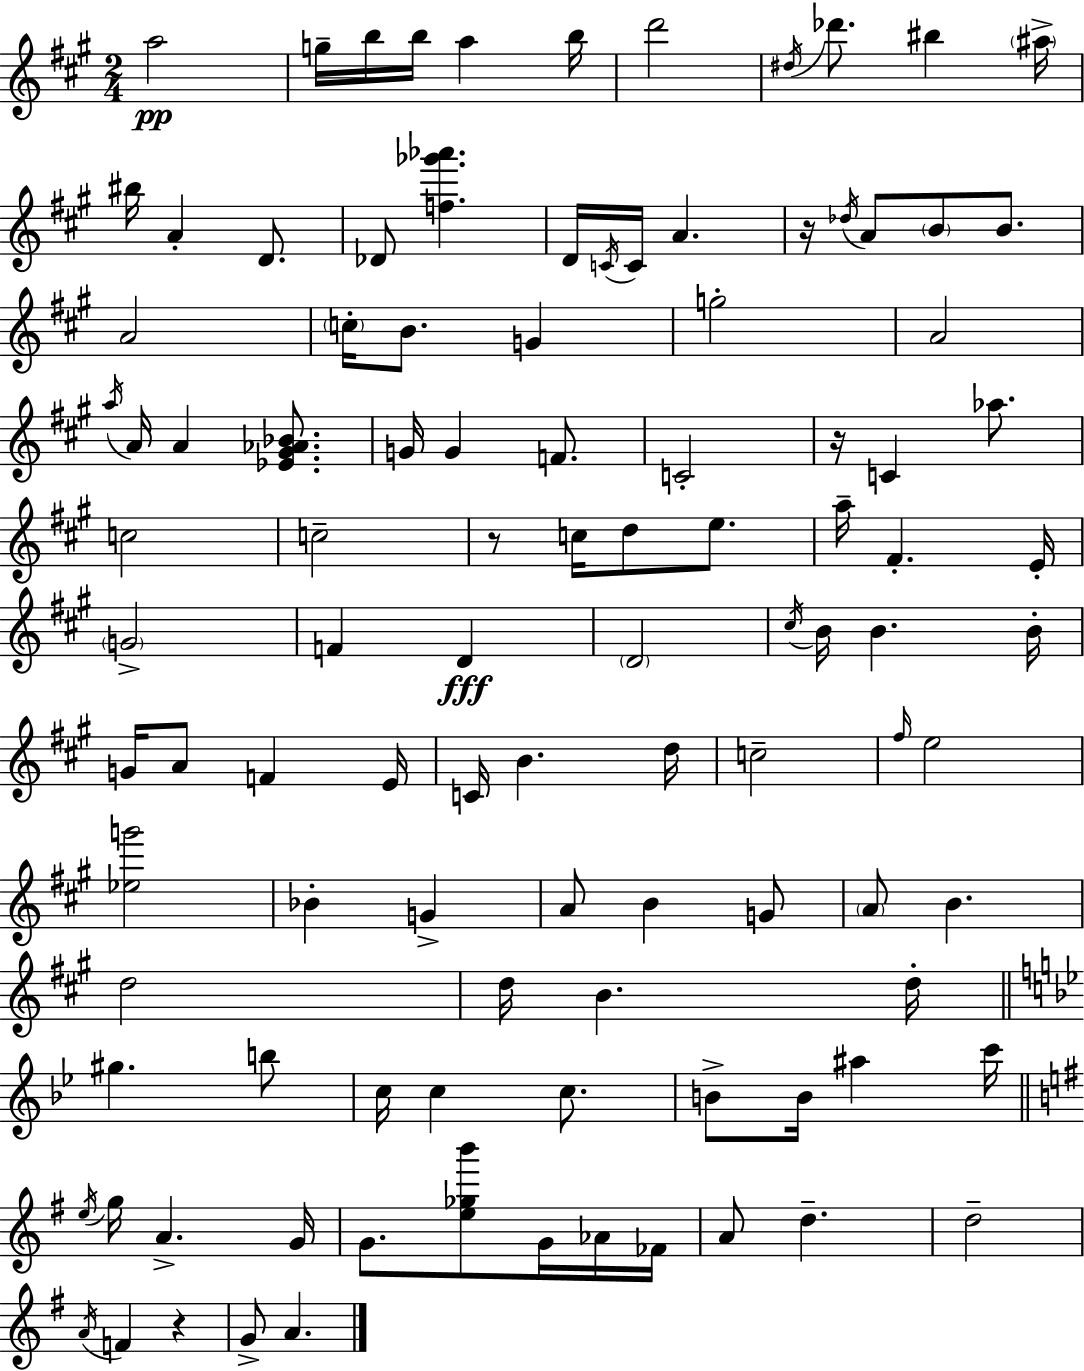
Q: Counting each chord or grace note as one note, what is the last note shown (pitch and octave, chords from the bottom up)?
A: A4